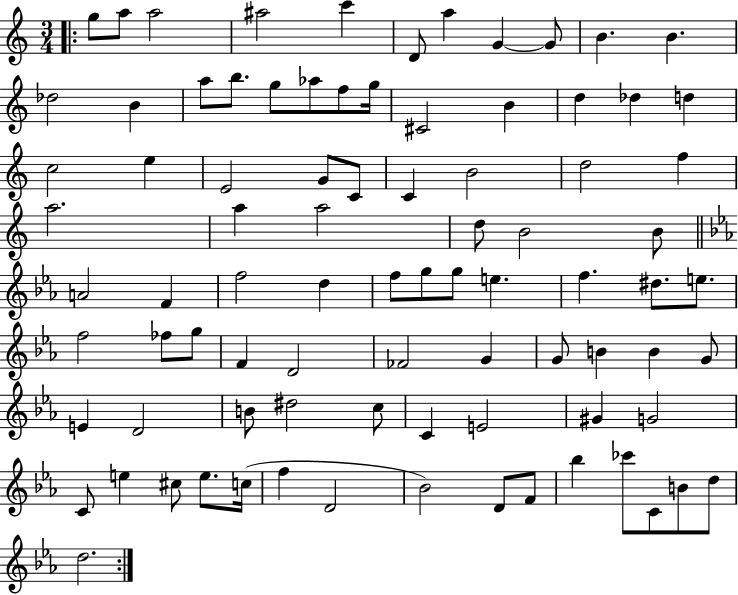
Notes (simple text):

G5/e A5/e A5/h A#5/h C6/q D4/e A5/q G4/q G4/e B4/q. B4/q. Db5/h B4/q A5/e B5/e. G5/e Ab5/e F5/e G5/s C#4/h B4/q D5/q Db5/q D5/q C5/h E5/q E4/h G4/e C4/e C4/q B4/h D5/h F5/q A5/h. A5/q A5/h D5/e B4/h B4/e A4/h F4/q F5/h D5/q F5/e G5/e G5/e E5/q. F5/q. D#5/e. E5/e. F5/h Fb5/e G5/e F4/q D4/h Fb4/h G4/q G4/e B4/q B4/q G4/e E4/q D4/h B4/e D#5/h C5/e C4/q E4/h G#4/q G4/h C4/e E5/q C#5/e E5/e. C5/s F5/q D4/h Bb4/h D4/e F4/e Bb5/q Cb6/e C4/e B4/e D5/e D5/h.